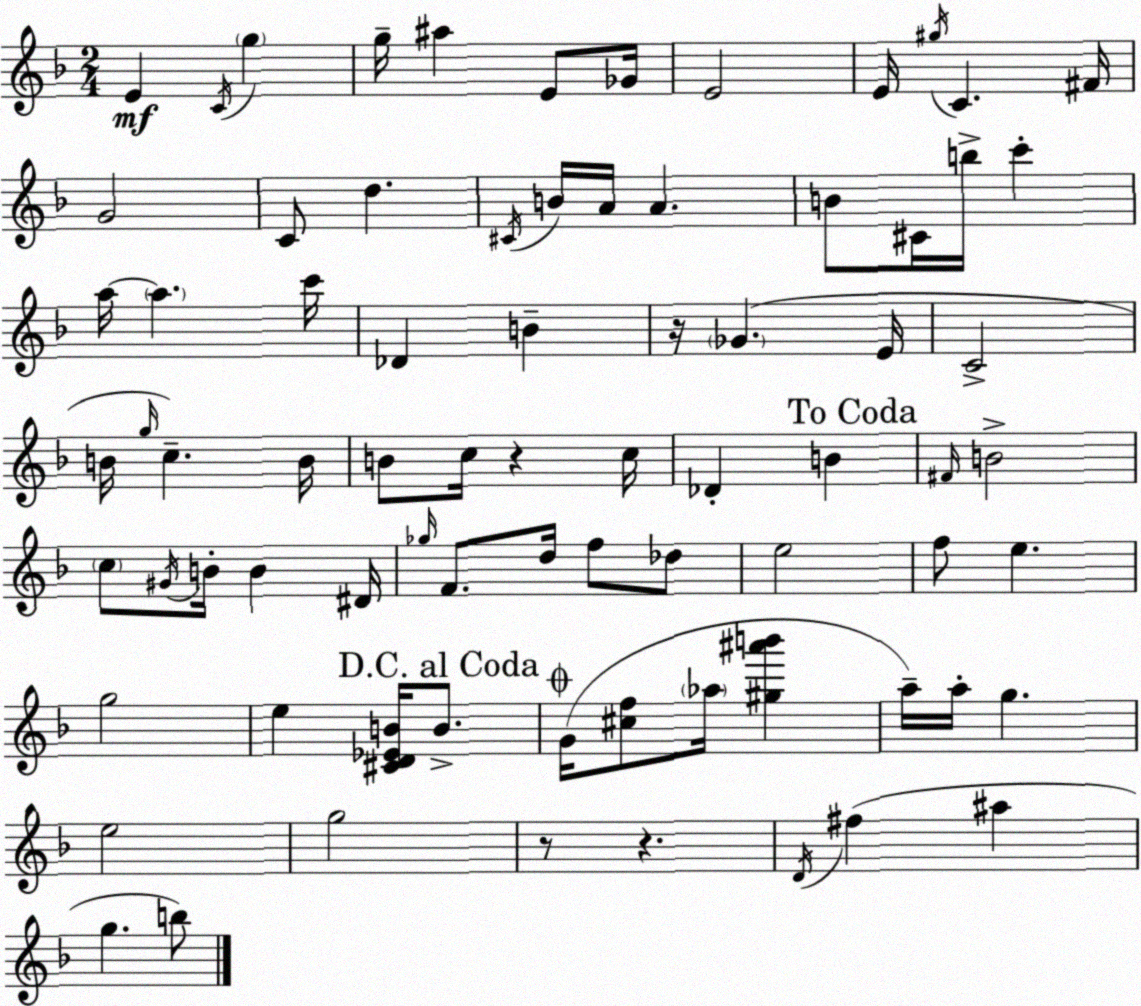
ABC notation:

X:1
T:
M:2/4
L:1/8
K:F
!mf!E2 {/C/2} g2 | !tenuto!g/2 ^a2 E _G/2 | E4 | E/2 {/^g/2} C3 ^F/2 |
G4 | C d3 | {/^C/2} =B/2 A/2 A3 | =B ^C/2 !accent!=b/2 .=c'2 |
a/2- a3 c'/2 | _D2 !tenuto!=B2 | z/2 (_G3 E/2 | !accent!C4 |
=B/2 {g/2} !tenuto!c3) =B/2 | =B c/2 z2 c/2 | ._D2 =B2 "^To Coda"| {^F/2} !accent!=B4 |
c {/^G/2} .=B/2 =B2 ^D/2 | {_g/2} F3/2 d/2 f _d | e4 | f e3 |
g4 | e2 [^CD_E=B]/2 !accent!=B3/2 "^D.C. al Coda"| (!coda!G/2 [^cf] _a/2 [^g^a'=b']2 | !tenuto!a/2) .a/2 g3 |
e4 | g4 | z z3 | {/D/2} (^f2 ^a2 |
g3 =b) |]